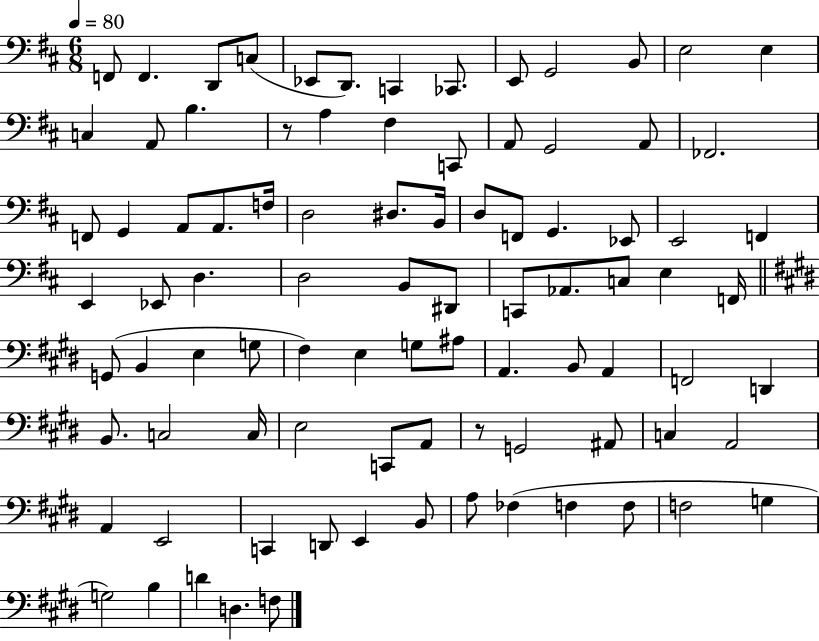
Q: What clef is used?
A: bass